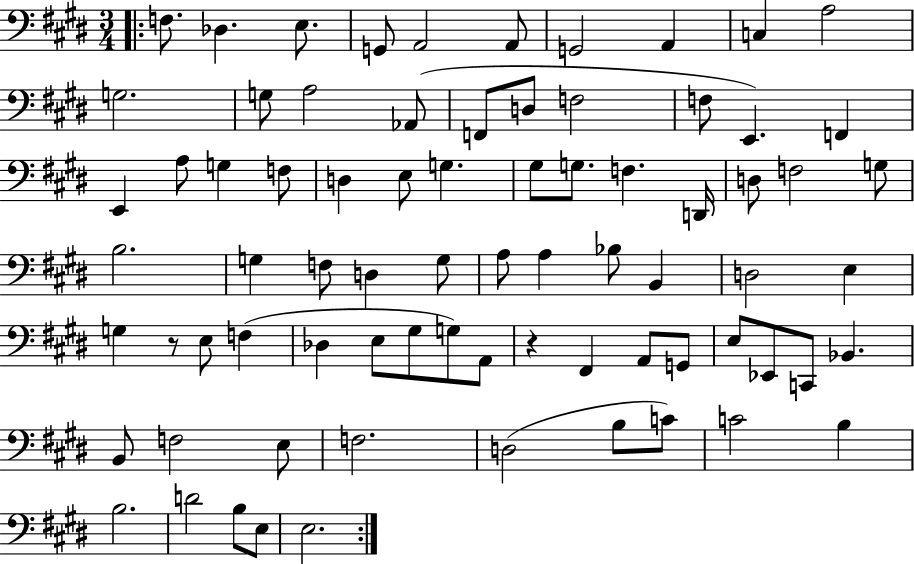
{
  \clef bass
  \numericTimeSignature
  \time 3/4
  \key e \major
  \repeat volta 2 { \bar ".|:" f8. des4. e8. | g,8 a,2 a,8 | g,2 a,4 | c4 a2 | \break g2. | g8 a2 aes,8( | f,8 d8 f2 | f8 e,4.) f,4 | \break e,4 a8 g4 f8 | d4 e8 g4. | gis8 g8. f4. d,16 | d8 f2 g8 | \break b2. | g4 f8 d4 g8 | a8 a4 bes8 b,4 | d2 e4 | \break g4 r8 e8 f4( | des4 e8 gis8 g8) a,8 | r4 fis,4 a,8 g,8 | e8 ees,8 c,8 bes,4. | \break b,8 f2 e8 | f2. | d2( b8 c'8) | c'2 b4 | \break b2. | d'2 b8 e8 | e2. | }
}